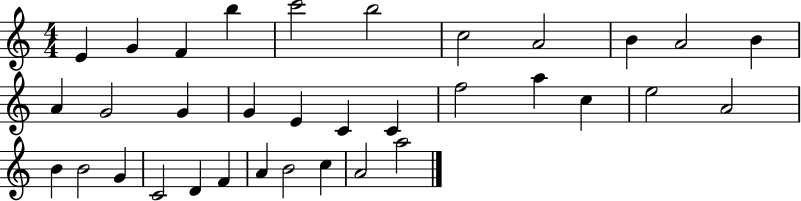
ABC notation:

X:1
T:
M:4/4
L:1/8
K:C
E2 G2 F2 b2 | c'4 b4 | c4 A4 | B2 A4 B2 |
A2 G4 G2 | G2 E2 C2 C2 | f4 a2 c2 | e4 A4 |
B2 B4 G2 | C4 D2 F2 | A2 B4 c2 | A4 a4 |]